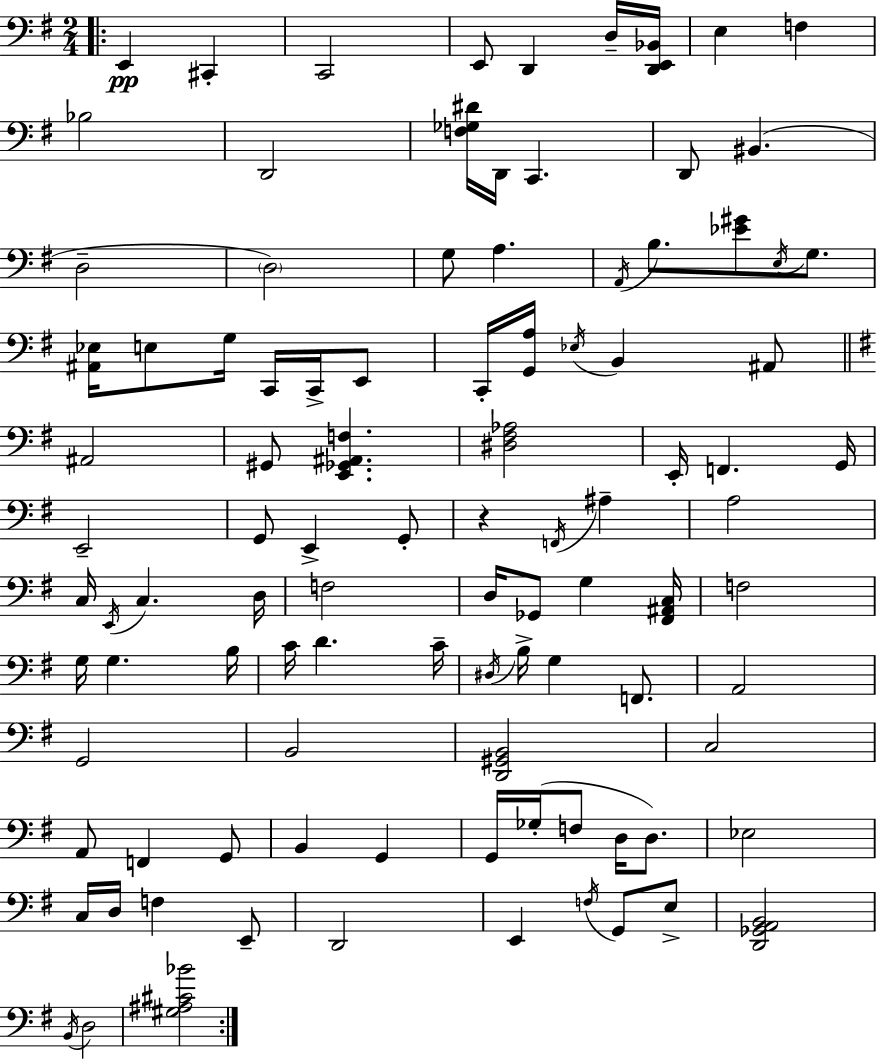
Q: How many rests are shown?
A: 1